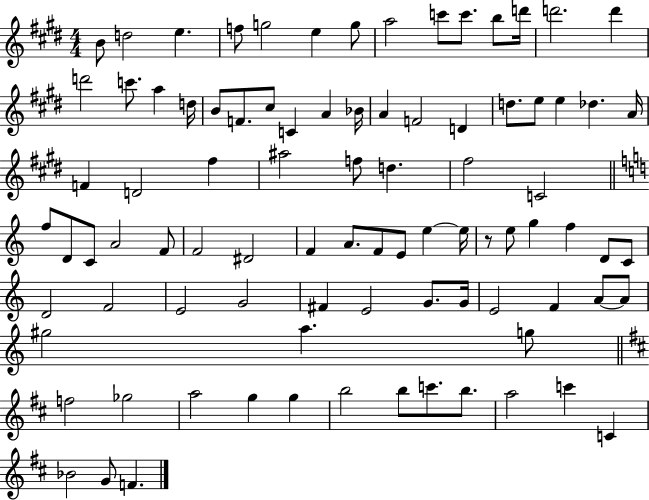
{
  \clef treble
  \numericTimeSignature
  \time 4/4
  \key e \major
  b'8 d''2 e''4. | f''8 g''2 e''4 g''8 | a''2 c'''8 c'''8. b''8 d'''16 | d'''2. d'''4 | \break d'''2 c'''8. a''4 d''16 | b'8 f'8. cis''8 c'4 a'4 bes'16 | a'4 f'2 d'4 | d''8. e''8 e''4 des''4. a'16 | \break f'4 d'2 fis''4 | ais''2 f''8 d''4. | fis''2 c'2 | \bar "||" \break \key a \minor f''8 d'8 c'8 a'2 f'8 | f'2 dis'2 | f'4 a'8. f'8 e'8 e''4~ e''16 | r8 e''8 g''4 f''4 d'8 c'8 | \break d'2 f'2 | e'2 g'2 | fis'4 e'2 g'8. g'16 | e'2 f'4 a'8~ a'8 | \break gis''2 a''4. g''8 | \bar "||" \break \key b \minor f''2 ges''2 | a''2 g''4 g''4 | b''2 b''8 c'''8. b''8. | a''2 c'''4 c'4 | \break bes'2 g'8 f'4. | \bar "|."
}